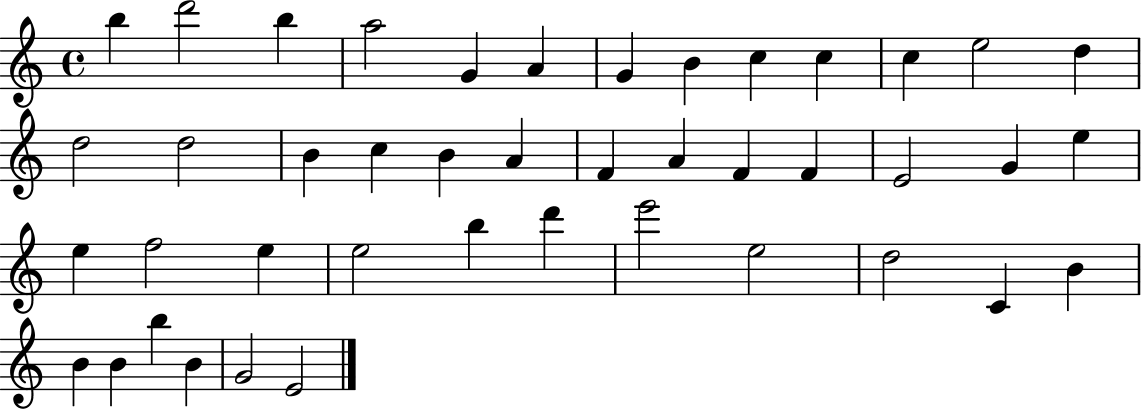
X:1
T:
M:C
L:1/8
K:C
b2 d'4 b2 | a4 G2 A2 | G2 B2 c2 c2 | c2 e4 d2 |
d4 d4 | B2 c2 B2 A2 | F2 A2 F2 F2 | E4 G2 e2 |
e2 f4 e2 | e4 b2 d'2 | e'4 e4 | d4 C2 B2 |
B2 B2 b2 B2 | G4 E4 |]